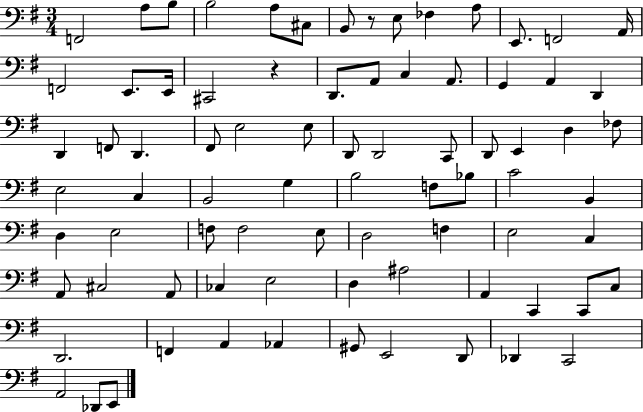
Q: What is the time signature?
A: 3/4